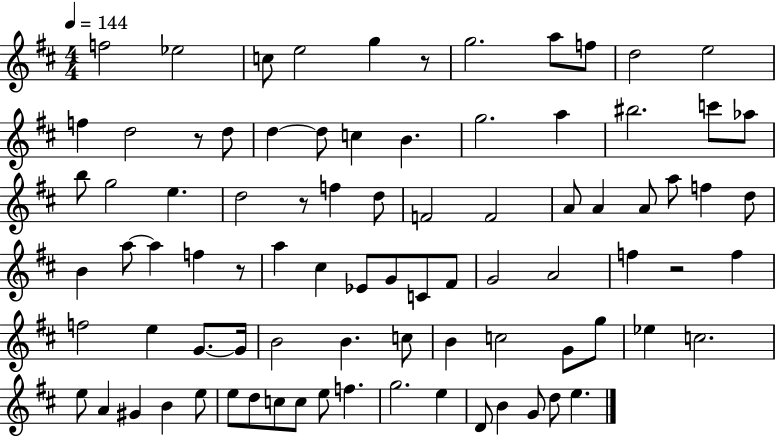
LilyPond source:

{
  \clef treble
  \numericTimeSignature
  \time 4/4
  \key d \major
  \tempo 4 = 144
  f''2 ees''2 | c''8 e''2 g''4 r8 | g''2. a''8 f''8 | d''2 e''2 | \break f''4 d''2 r8 d''8 | d''4~ d''8 c''4 b'4. | g''2. a''4 | bis''2. c'''8 aes''8 | \break b''8 g''2 e''4. | d''2 r8 f''4 d''8 | f'2 f'2 | a'8 a'4 a'8 a''8 f''4 d''8 | \break b'4 a''8~ a''4 f''4 r8 | a''4 cis''4 ees'8 g'8 c'8 fis'8 | g'2 a'2 | f''4 r2 f''4 | \break f''2 e''4 g'8.~ g'16 | b'2 b'4. c''8 | b'4 c''2 g'8 g''8 | ees''4 c''2. | \break e''8 a'4 gis'4 b'4 e''8 | e''8 d''8 c''8 c''8 e''8 f''4. | g''2. e''4 | d'8 b'4 g'8 d''8 e''4. | \break \bar "|."
}